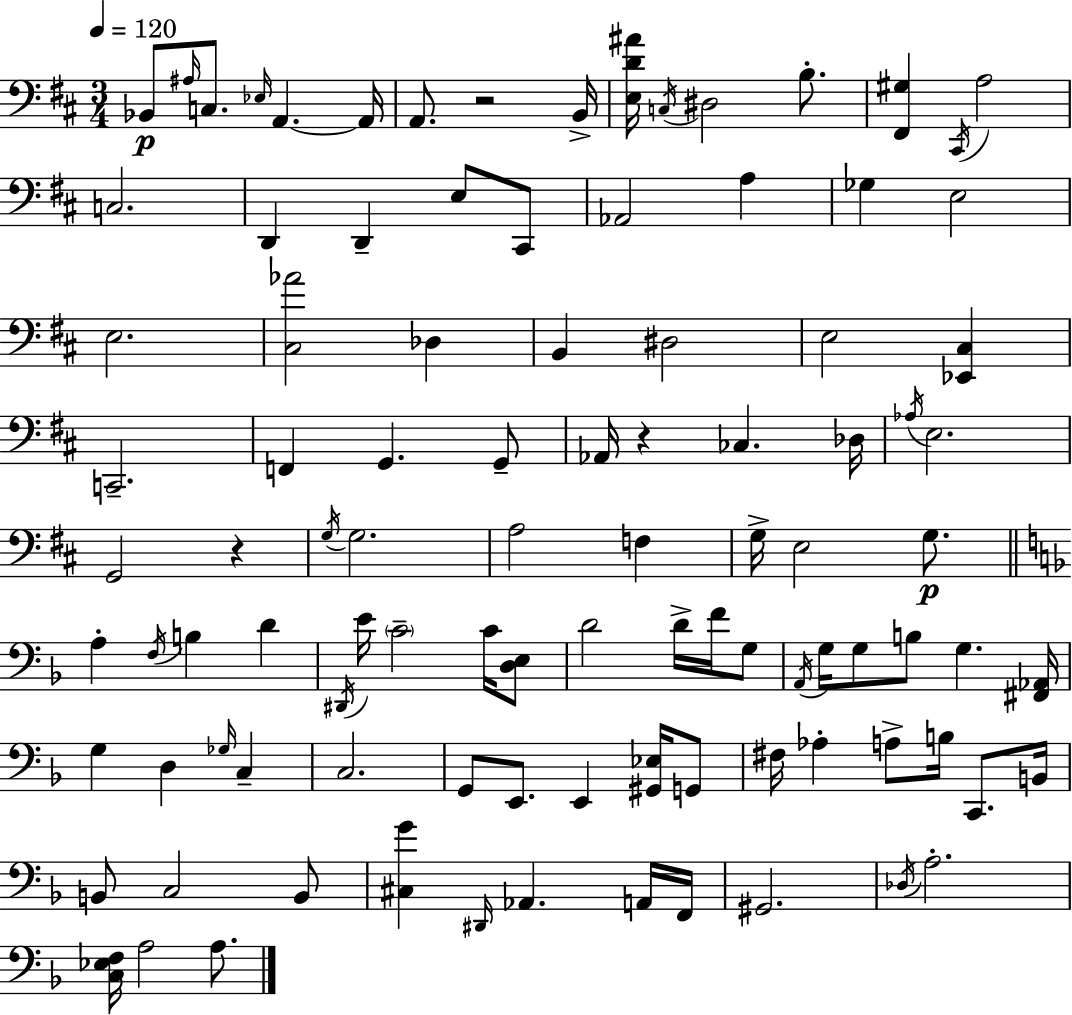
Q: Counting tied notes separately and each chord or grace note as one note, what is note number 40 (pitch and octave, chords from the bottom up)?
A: E3